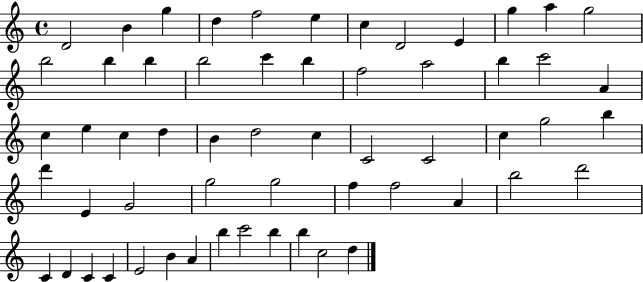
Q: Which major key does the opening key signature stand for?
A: C major